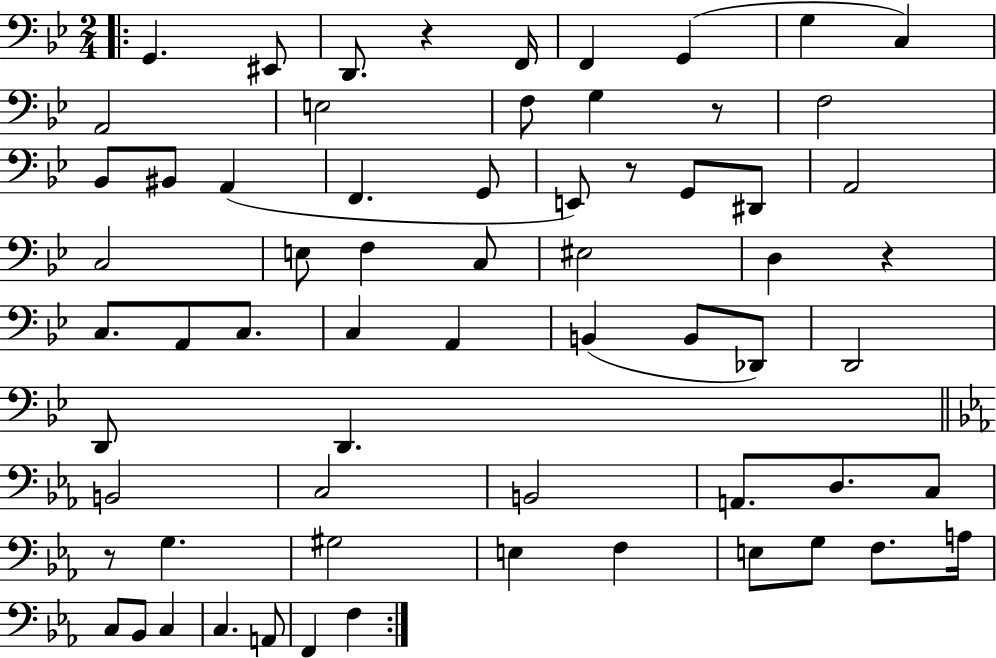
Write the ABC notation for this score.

X:1
T:
M:2/4
L:1/8
K:Bb clef=bass
|: G,,3 ^E,, | D,,3/2 z2 F,,/2 | F,,2 (G,,2 | G,2 C,2) |
A,,4 | =E,4 | F, G,2 z | F,4 |
B,, ^B,, (A,,2 | F,,3 G,, | =E,,) z G,, ^D,, | A,,4 |
C,4 | =E, F,2 C, | ^E,4 | D,2 z2 |
C,3/2 A,, C,3/2 | C,2 A,,2 | (=B,,2 =B,, _D,,) | D,,4 |
D,, D,,3 ||
K:Eb clef=bass
=B,,4 | C,4 | =B,,4 | =A,,3/2 D,3/2 C, |
z G,3 | ^G,4 | =E,2 F,2 | =E, G, F,3/2 =A,/2 |
C, B,, C,2 | C,3 =A,, | F,,2 F,2 :|